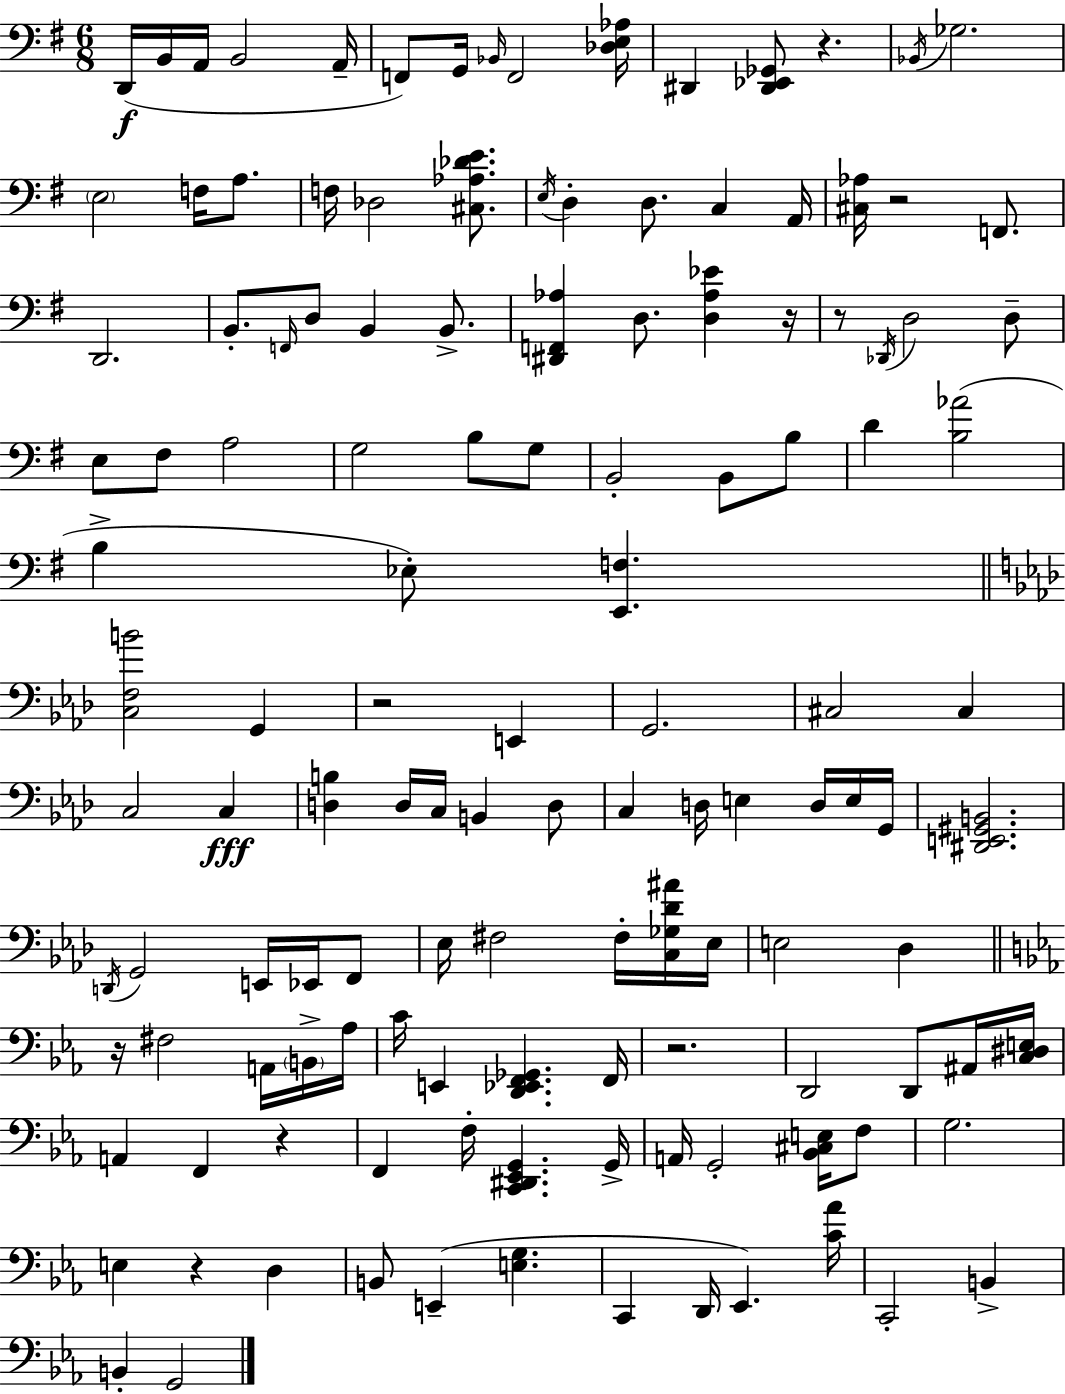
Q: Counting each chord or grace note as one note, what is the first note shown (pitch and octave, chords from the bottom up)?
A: D2